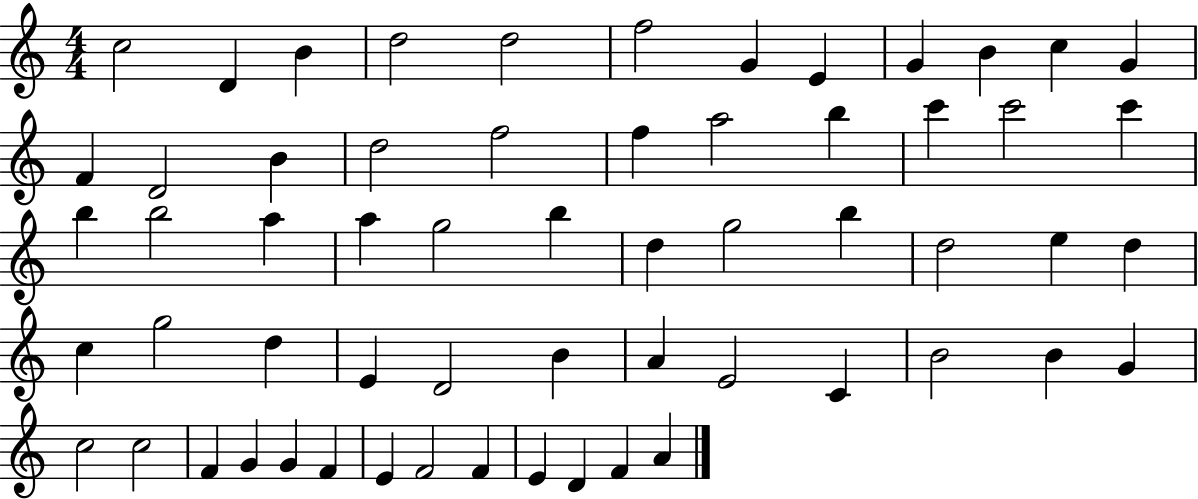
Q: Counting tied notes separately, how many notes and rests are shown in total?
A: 60